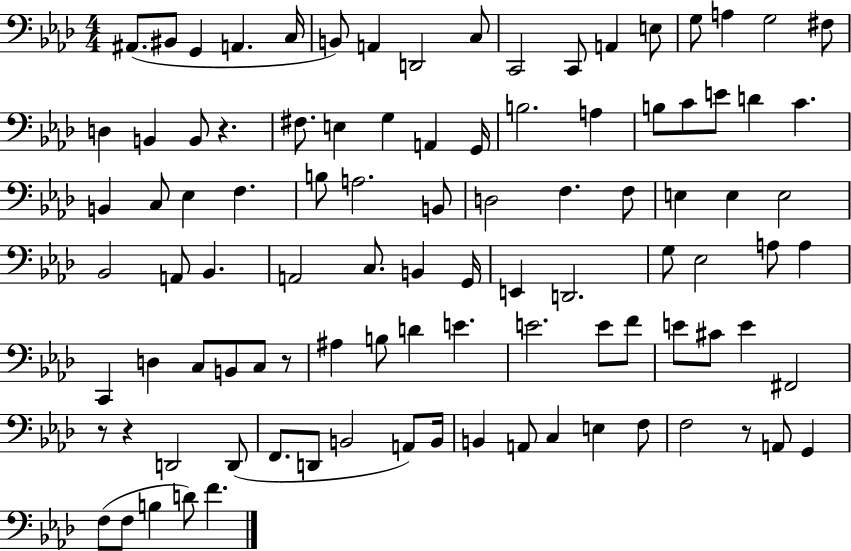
{
  \clef bass
  \numericTimeSignature
  \time 4/4
  \key aes \major
  ais,8.( bis,8 g,4 a,4. c16 | b,8) a,4 d,2 c8 | c,2 c,8 a,4 e8 | g8 a4 g2 fis8 | \break d4 b,4 b,8 r4. | fis8. e4 g4 a,4 g,16 | b2. a4 | b8 c'8 e'8 d'4 c'4. | \break b,4 c8 ees4 f4. | b8 a2. b,8 | d2 f4. f8 | e4 e4 e2 | \break bes,2 a,8 bes,4. | a,2 c8. b,4 g,16 | e,4 d,2. | g8 ees2 a8 a4 | \break c,4 d4 c8 b,8 c8 r8 | ais4 b8 d'4 e'4. | e'2. e'8 f'8 | e'8 cis'8 e'4 fis,2 | \break r8 r4 d,2 d,8( | f,8. d,8 b,2 a,8) b,16 | b,4 a,8 c4 e4 f8 | f2 r8 a,8 g,4 | \break f8( f8 b4 d'8) f'4. | \bar "|."
}